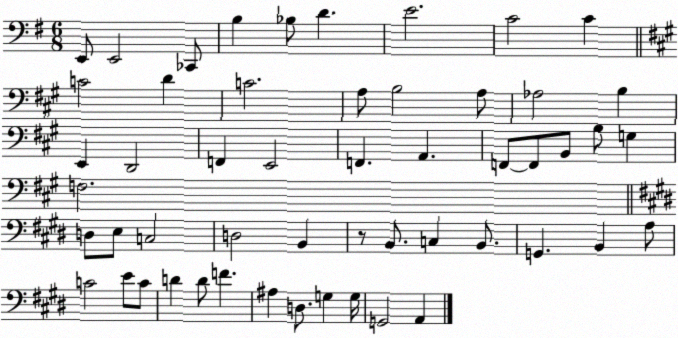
X:1
T:
M:6/8
L:1/8
K:G clef=bass
E,, E,,4 _C,, | B,2 _B, D3 | E6 | C4 C2 ||
K:A clef=bass
=C4 D2 | =C6 | A, B,4 A, | _A,4 B,2 |
E,,2 D,,4 | =F,,2 E,,4 | =F,,3 A,,3 | =F,,- =F,, B,, B, =G,2 |
=F,6 ||
K:E clef=bass
=D, E, =C,4 | =D,4 B,,2 | z B,,3/2 =C,2 B,,3/2 | =G,,3 B,,2 A, |
=C4 E =C | =D2 =D =F3 | ^A,2 =D,3/2 =G,2 =G,/2 | =G,,4 A,,2 |]